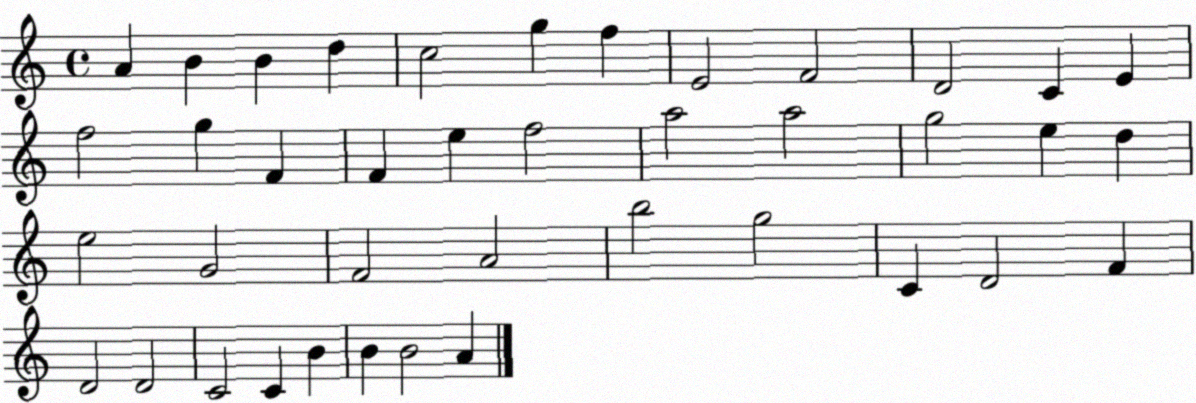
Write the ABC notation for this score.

X:1
T:
M:C
L:1/8
K:C
A2 B2 B2 d2 | c4 g2 f2 | E4 F4 | D4 C2 E2 |
f4 g2 F2 | F2 e2 f4 | a4 a4 | g4 e2 d2 |
e4 G4 | F4 A4 | b4 g4 | C2 D4 F2 |
D4 D4 | C4 C2 B2 | B2 B4 A2 |]